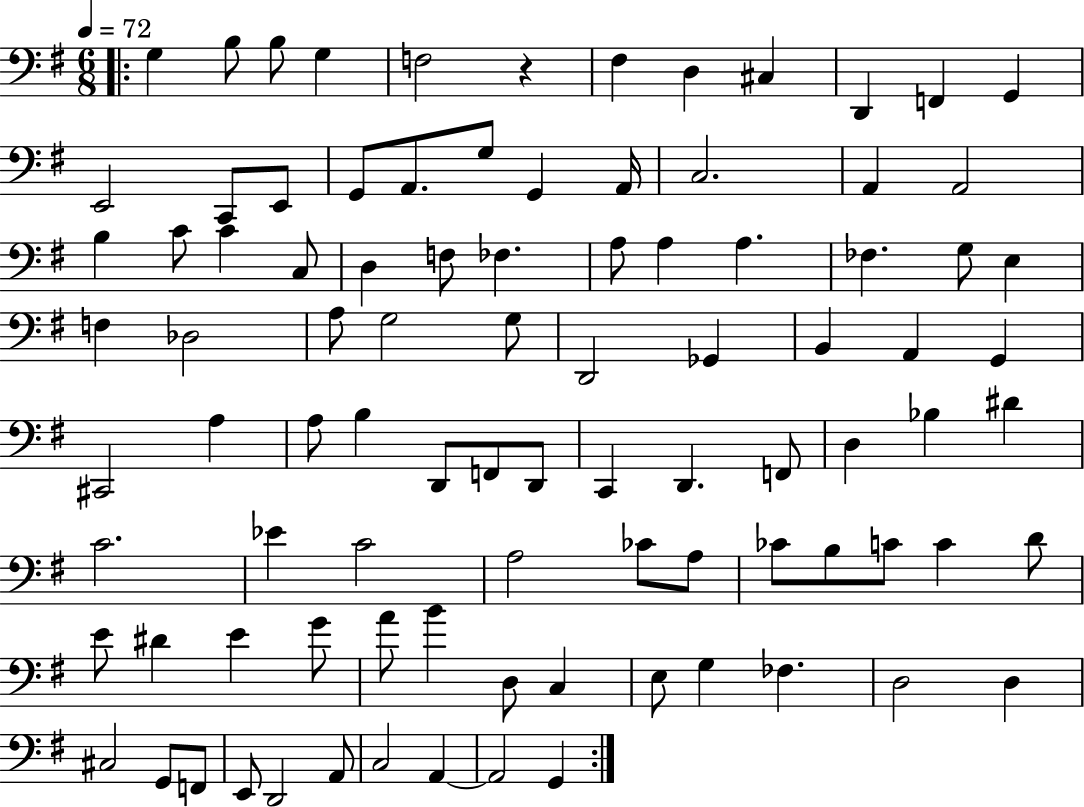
{
  \clef bass
  \numericTimeSignature
  \time 6/8
  \key g \major
  \tempo 4 = 72
  \repeat volta 2 { \bar ".|:" g4 b8 b8 g4 | f2 r4 | fis4 d4 cis4 | d,4 f,4 g,4 | \break e,2 c,8 e,8 | g,8 a,8. g8 g,4 a,16 | c2. | a,4 a,2 | \break b4 c'8 c'4 c8 | d4 f8 fes4. | a8 a4 a4. | fes4. g8 e4 | \break f4 des2 | a8 g2 g8 | d,2 ges,4 | b,4 a,4 g,4 | \break cis,2 a4 | a8 b4 d,8 f,8 d,8 | c,4 d,4. f,8 | d4 bes4 dis'4 | \break c'2. | ees'4 c'2 | a2 ces'8 a8 | ces'8 b8 c'8 c'4 d'8 | \break e'8 dis'4 e'4 g'8 | a'8 b'4 d8 c4 | e8 g4 fes4. | d2 d4 | \break cis2 g,8 f,8 | e,8 d,2 a,8 | c2 a,4~ | a,2 g,4 | \break }
}